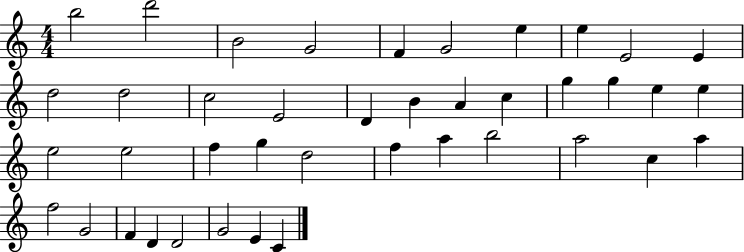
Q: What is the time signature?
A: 4/4